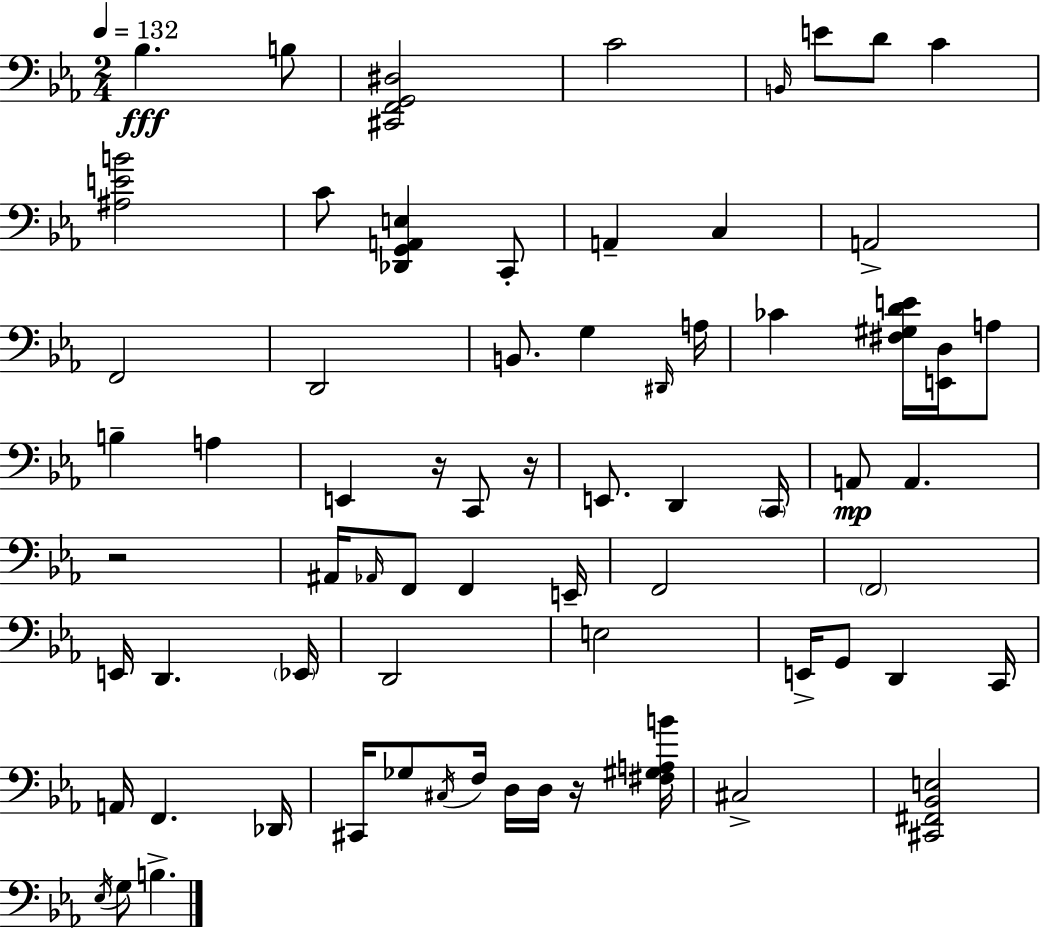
{
  \clef bass
  \numericTimeSignature
  \time 2/4
  \key c \minor
  \tempo 4 = 132
  bes4.\fff b8 | <cis, f, g, dis>2 | c'2 | \grace { b,16 } e'8 d'8 c'4 | \break <ais e' b'>2 | c'8 <des, g, a, e>4 c,8-. | a,4-- c4 | a,2-> | \break f,2 | d,2 | b,8. g4 \grace { dis,16 } a16 | ces'4 <fis gis d' e'>16 <e, d>16 a8 | \break b4-- a4 | e,4 r16 c,8 r16 | e,8. d,4 \parenthesize c,16 | a,8\mp a,4. | \break r2 | ais,16 \grace { aes,16 } f,8 f,4 e,16-- | f,2 | \parenthesize f,2 | \break e,16 d,4. \parenthesize ees,16 | d,2 | e2 | e,16-> g,8 d,4 c,16 | \break a,16 f,4. des,16 | cis,16 ges8 \acciaccatura { cis16 } f16 d16 d16 r16 <fis gis a b'>16 | cis2-> | <cis, fis, bes, e>2 | \break \acciaccatura { ees16 } g8 b4.-> | \bar "|."
}